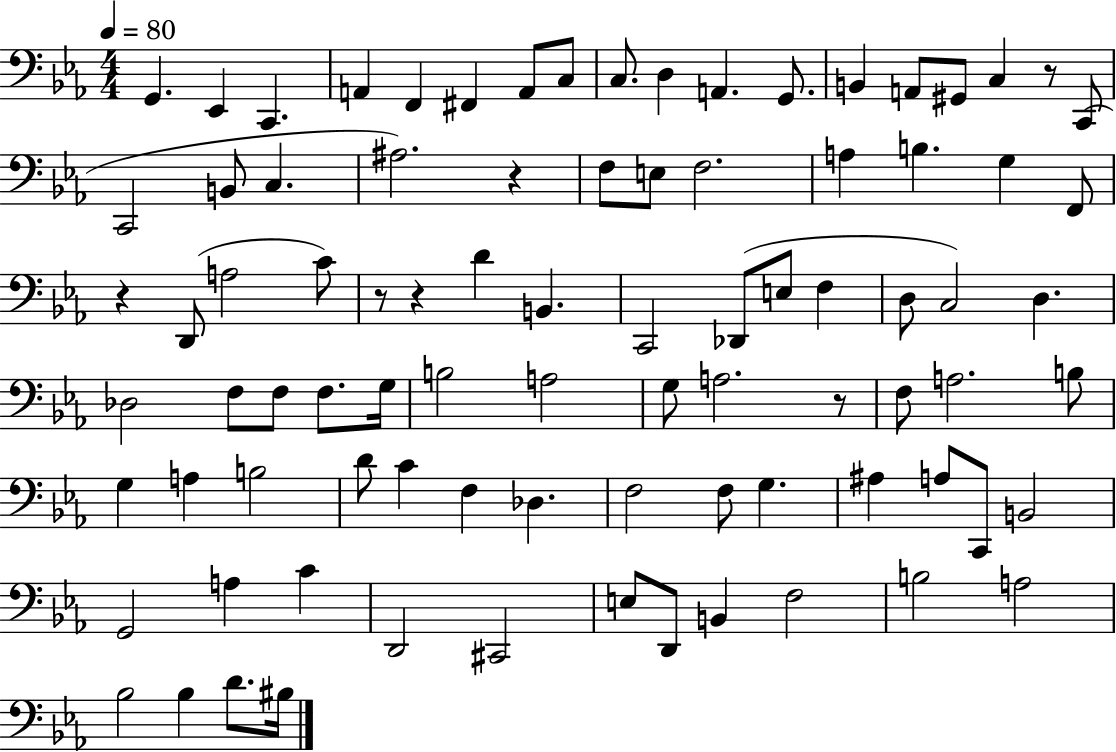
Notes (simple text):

G2/q. Eb2/q C2/q. A2/q F2/q F#2/q A2/e C3/e C3/e. D3/q A2/q. G2/e. B2/q A2/e G#2/e C3/q R/e C2/e C2/h B2/e C3/q. A#3/h. R/q F3/e E3/e F3/h. A3/q B3/q. G3/q F2/e R/q D2/e A3/h C4/e R/e R/q D4/q B2/q. C2/h Db2/e E3/e F3/q D3/e C3/h D3/q. Db3/h F3/e F3/e F3/e. G3/s B3/h A3/h G3/e A3/h. R/e F3/e A3/h. B3/e G3/q A3/q B3/h D4/e C4/q F3/q Db3/q. F3/h F3/e G3/q. A#3/q A3/e C2/e B2/h G2/h A3/q C4/q D2/h C#2/h E3/e D2/e B2/q F3/h B3/h A3/h Bb3/h Bb3/q D4/e. B#3/s